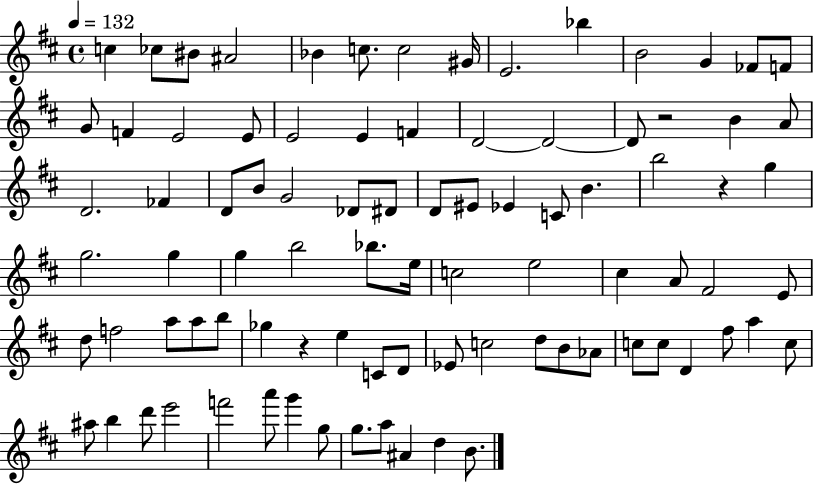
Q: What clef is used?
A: treble